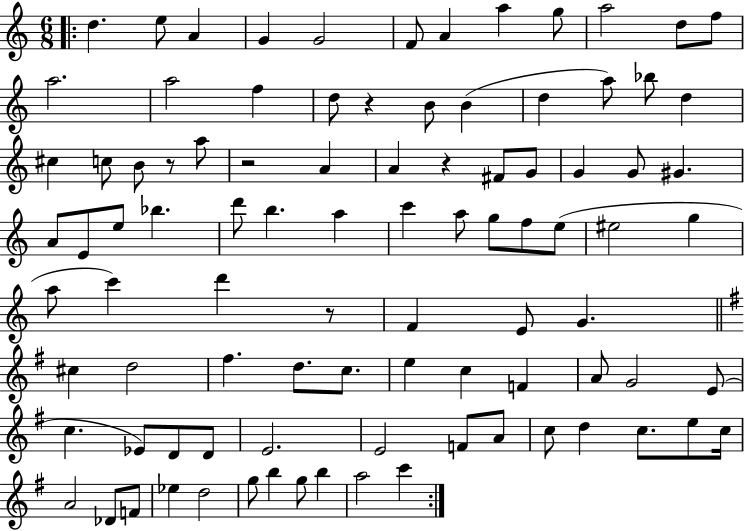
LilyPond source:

{
  \clef treble
  \numericTimeSignature
  \time 6/8
  \key c \major
  \repeat volta 2 { \bar ".|:" d''4. e''8 a'4 | g'4 g'2 | f'8 a'4 a''4 g''8 | a''2 d''8 f''8 | \break a''2. | a''2 f''4 | d''8 r4 b'8 b'4( | d''4 a''8) bes''8 d''4 | \break cis''4 c''8 b'8 r8 a''8 | r2 a'4 | a'4 r4 fis'8 g'8 | g'4 g'8 gis'4. | \break a'8 e'8 e''8 bes''4. | d'''8 b''4. a''4 | c'''4 a''8 g''8 f''8 e''8( | eis''2 g''4 | \break a''8 c'''4) d'''4 r8 | f'4 e'8 g'4. | \bar "||" \break \key g \major cis''4 d''2 | fis''4. d''8. c''8. | e''4 c''4 f'4 | a'8 g'2 e'8( | \break c''4. ees'8) d'8 d'8 | e'2. | e'2 f'8 a'8 | c''8 d''4 c''8. e''8 c''16 | \break a'2 des'8 f'8 | ees''4 d''2 | g''8 b''4 g''8 b''4 | a''2 c'''4 | \break }
}